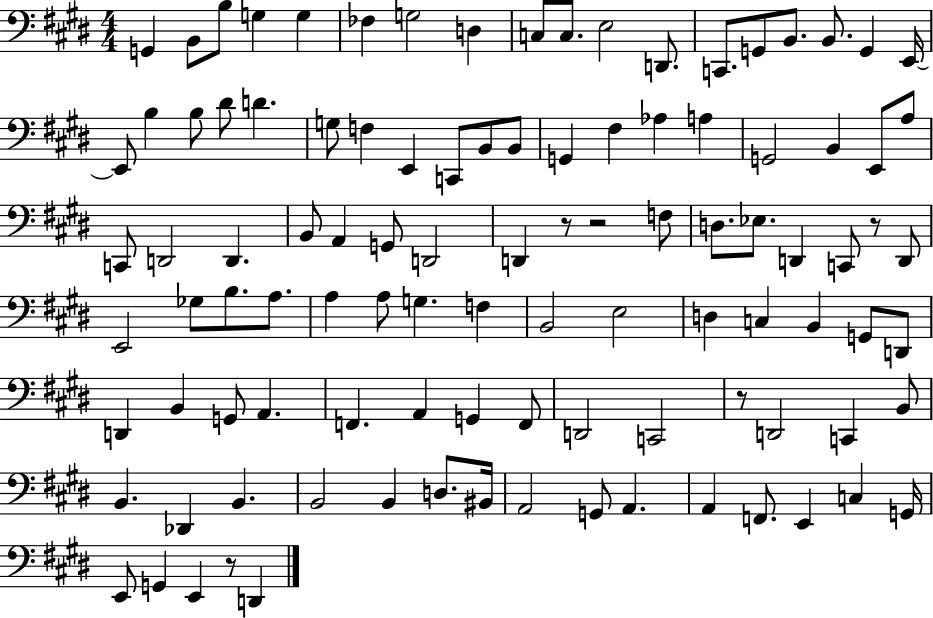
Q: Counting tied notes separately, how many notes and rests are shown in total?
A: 103